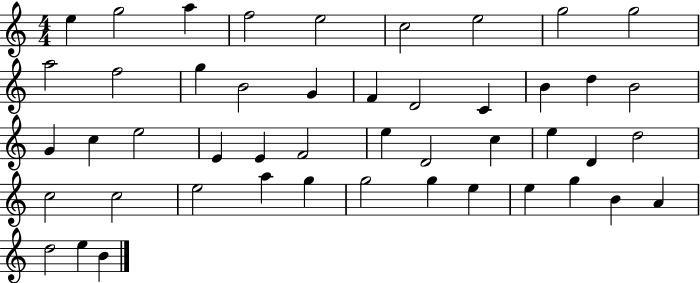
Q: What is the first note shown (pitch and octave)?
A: E5